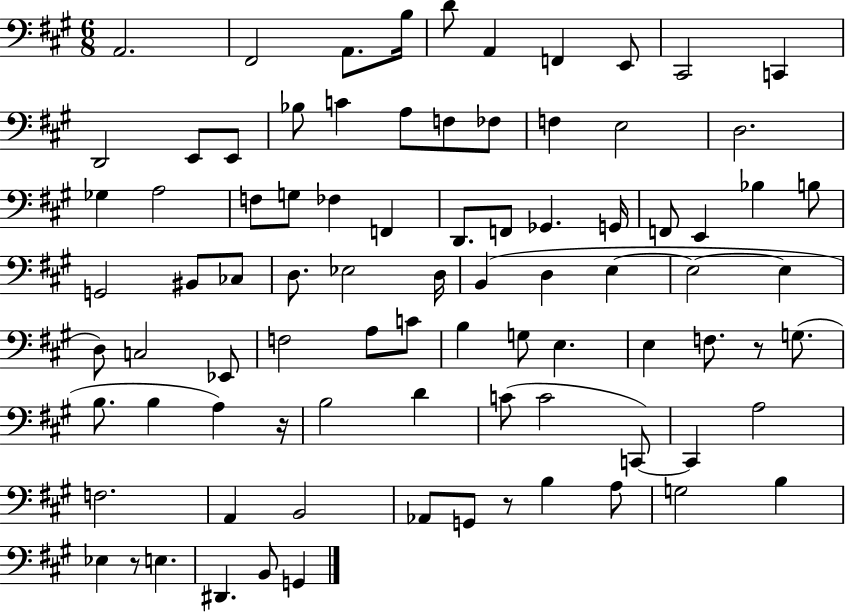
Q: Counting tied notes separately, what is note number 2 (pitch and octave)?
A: F#2